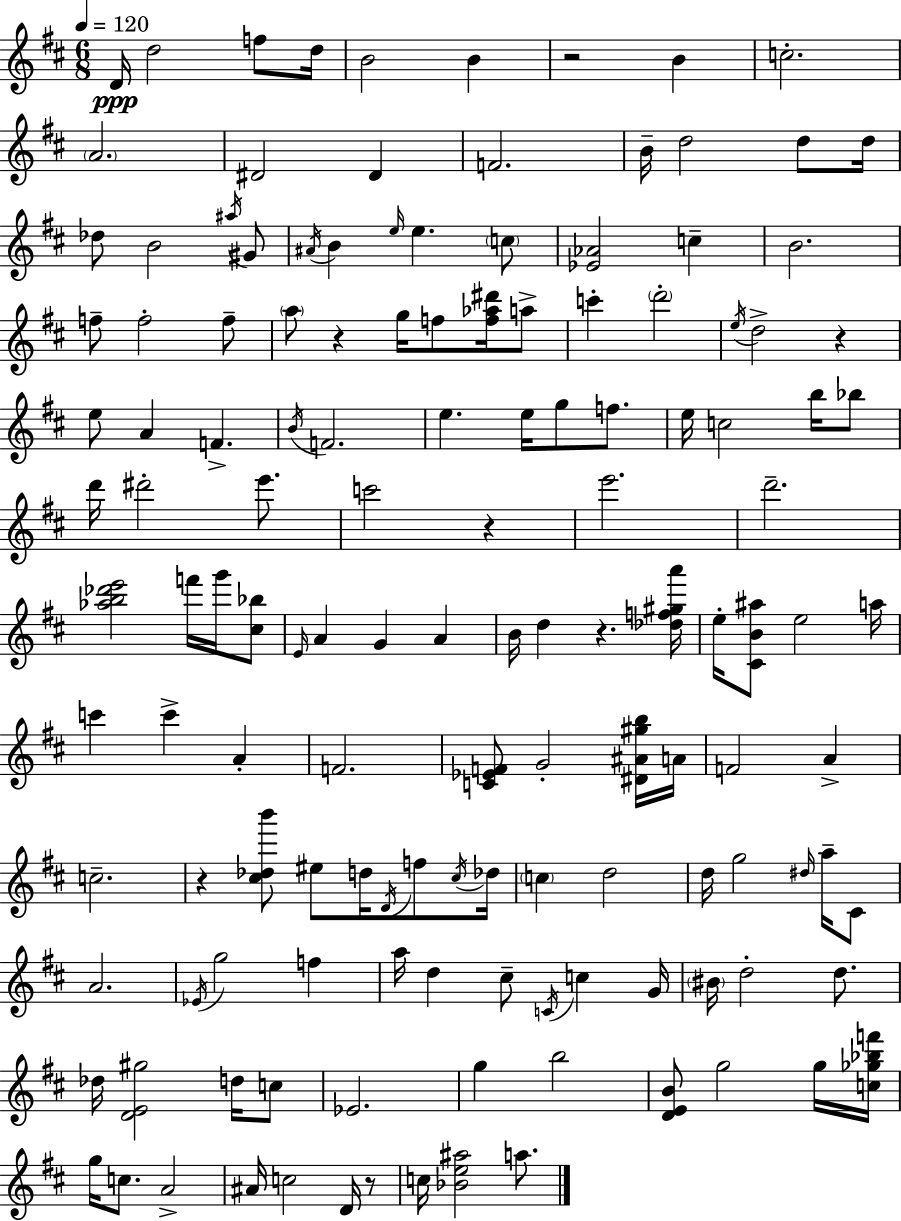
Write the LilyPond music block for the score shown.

{
  \clef treble
  \numericTimeSignature
  \time 6/8
  \key d \major
  \tempo 4 = 120
  d'16\ppp d''2 f''8 d''16 | b'2 b'4 | r2 b'4 | c''2.-. | \break \parenthesize a'2. | dis'2 dis'4 | f'2. | b'16-- d''2 d''8 d''16 | \break des''8 b'2 \acciaccatura { ais''16 } gis'8 | \acciaccatura { ais'16 } b'4 \grace { e''16 } e''4. \parenthesize c''8 | <ees' aes'>2 c''4-- | b'2. | \break f''8-- f''2-. f''8-- | \parenthesize a''8 r4 g''16 f''8 <f'' aes'' dis'''>16 a''8-> | c'''4-. \parenthesize d'''2-. | \acciaccatura { e''16 } d''2-> r4 | \break e''8 a'4 f'4.-> | \acciaccatura { b'16 } f'2. | e''4. e''16 g''8 f''8. | e''16 c''2 b''16 bes''8 | \break d'''16 dis'''2-. e'''8. | c'''2 r4 | e'''2. | d'''2.-- | \break <aes'' b'' des''' e'''>2 f'''16 g'''16 <cis'' bes''>8 | \grace { e'16 } a'4 g'4 a'4 | b'16 d''4 r4. <des'' f'' gis'' a'''>16 | e''16-. <cis' b' ais''>8 e''2 a''16 | \break c'''4 c'''4-> a'4-. | f'2. | <c' ees' f'>8 g'2-. <dis' ais' gis'' b''>16 a'16 | f'2 a'4-> | \break c''2.-- | r4 <cis'' des'' b'''>8 eis''8 d''16 \acciaccatura { d'16 } f''8 \acciaccatura { cis''16 } des''16 | \parenthesize c''4 d''2 | d''16 g''2 \grace { dis''16 } a''16-- cis'8 | \break a'2. | \acciaccatura { ees'16 } g''2 f''4 | a''16 d''4 cis''8-- \acciaccatura { c'16 } c''4 g'16 | \parenthesize bis'16 d''2-. d''8. | \break des''16 <d' e' gis''>2 d''16 c''8 | ees'2. | g''4 b''2 | <d' e' b'>8 g''2 g''16 <c'' ges'' bes'' f'''>16 | \break g''16 c''8. a'2-> | ais'16 c''2 d'16 r8 | c''16 <bes' e'' ais''>2 a''8. | \bar "|."
}